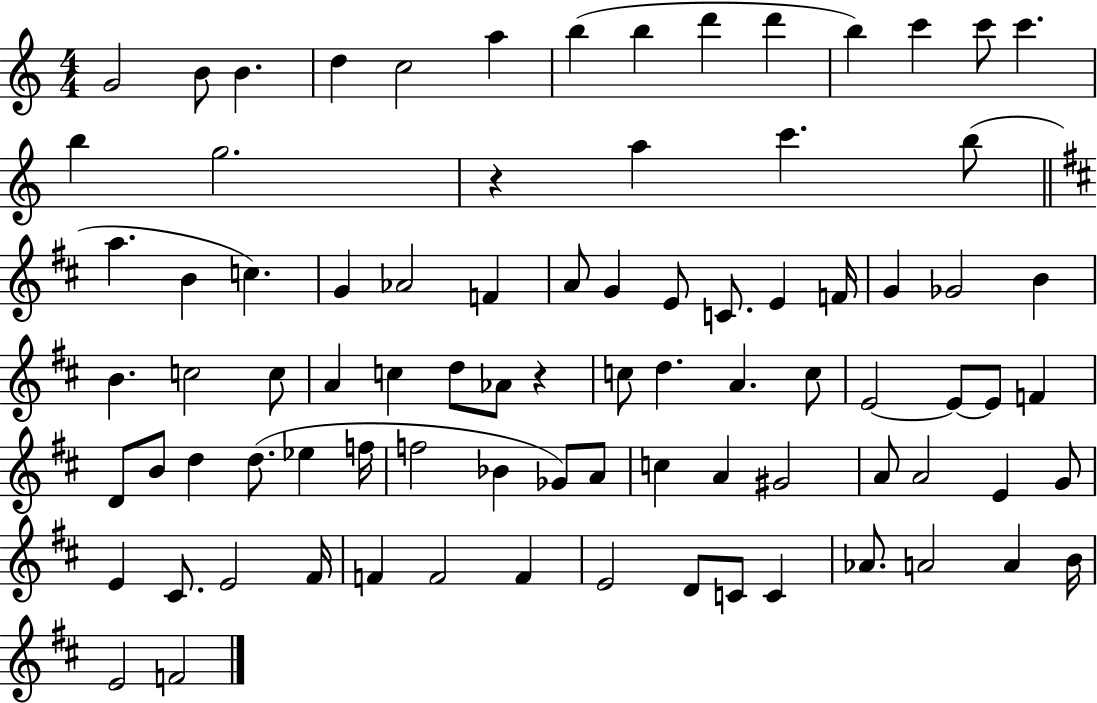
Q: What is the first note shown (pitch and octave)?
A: G4